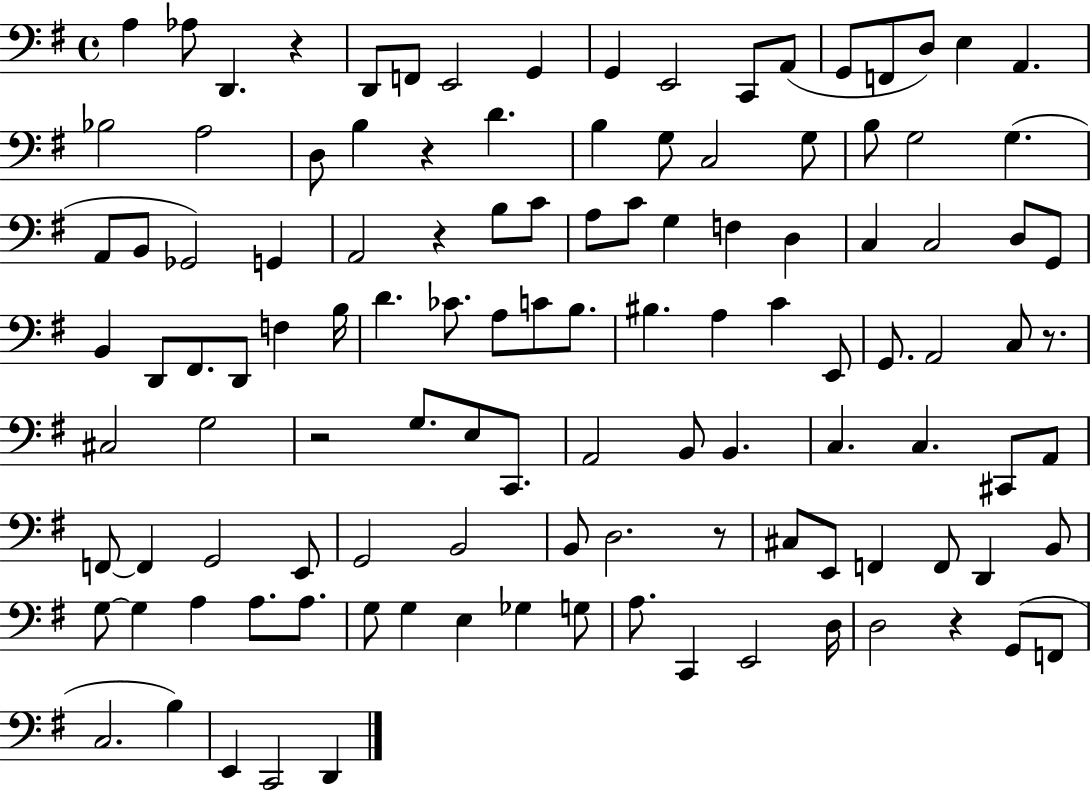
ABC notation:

X:1
T:
M:C
L:1/8
K:G clef=bass
A,2 _A, D,,3 z2 | D,, =F,, E,,4 G,,2 | G,,2 E,,4 C,, (A,, | G,, =F,, D,) E,2 A,,3 |
_B,4 A,4 | D, B,2 z2 D3 | B,2 G, C,4 G, | B, G,4 (G,3 |
A,, B,, _G,,4) =G,,2 | A,,4 z2 B, C | A, C G,2 =F,2 D,2 | C,2 C,4 D, G,, |
B,,2 D,, F,,3/2 D,, =F,2 B,/2 | D3 _C3/2 A, =C B,3/2 | ^B,3 A,2 C2 E,, | G,,3/2 A,,4 C, z3/2 |
^C,4 G,4 | z4 G,3/2 E, C,,3/2 | A,,4 B,, B,,3 | C,3 C,3 ^C,, A,, |
=F,,- =F,,2 G,,4 E,, | G,,4 B,,4 | B,, D,6 z | ^C, E,, =F,,2 =F,, D,,2 B,, |
G,- G,2 A,2 A,3/2 A,3/2 | G, G,2 E,2 _G,2 =G, | A,3/2 C,,2 E,,4 D,/2 | D,4 z2 (G,, =F,, |
C,6 B,2) | E,,2 C,,4 D,,2 |]